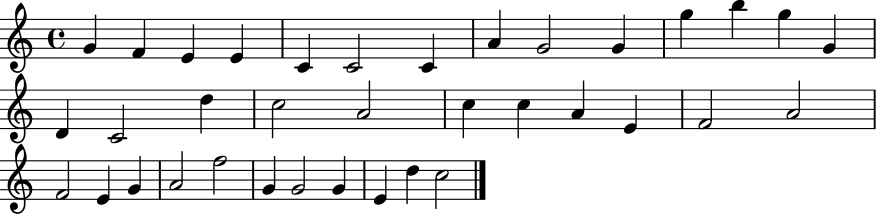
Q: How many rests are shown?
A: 0